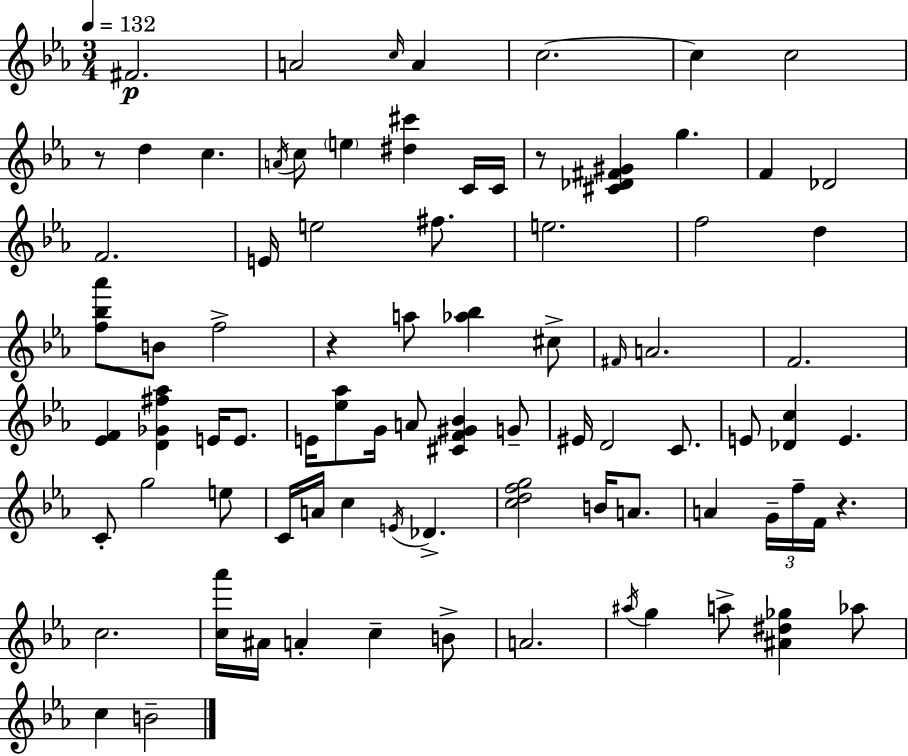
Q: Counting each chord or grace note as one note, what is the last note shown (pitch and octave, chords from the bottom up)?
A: B4